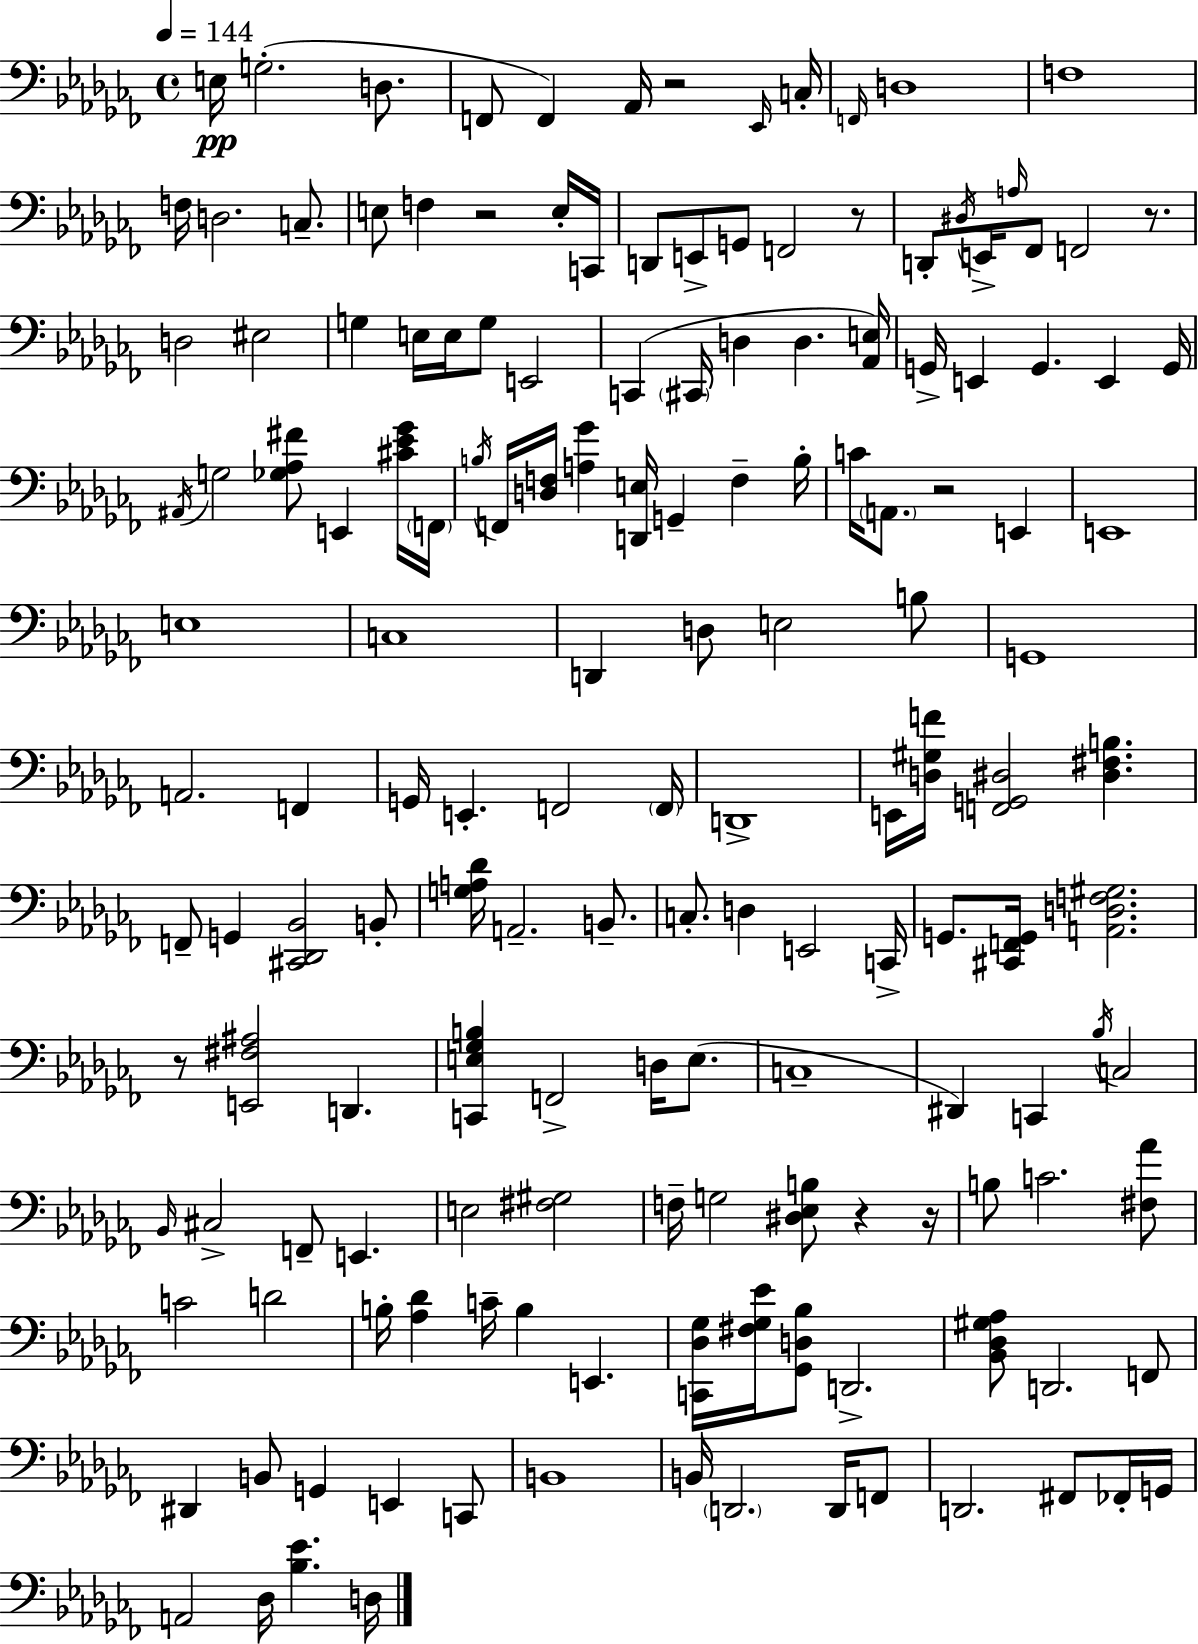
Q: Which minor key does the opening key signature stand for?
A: Ab minor